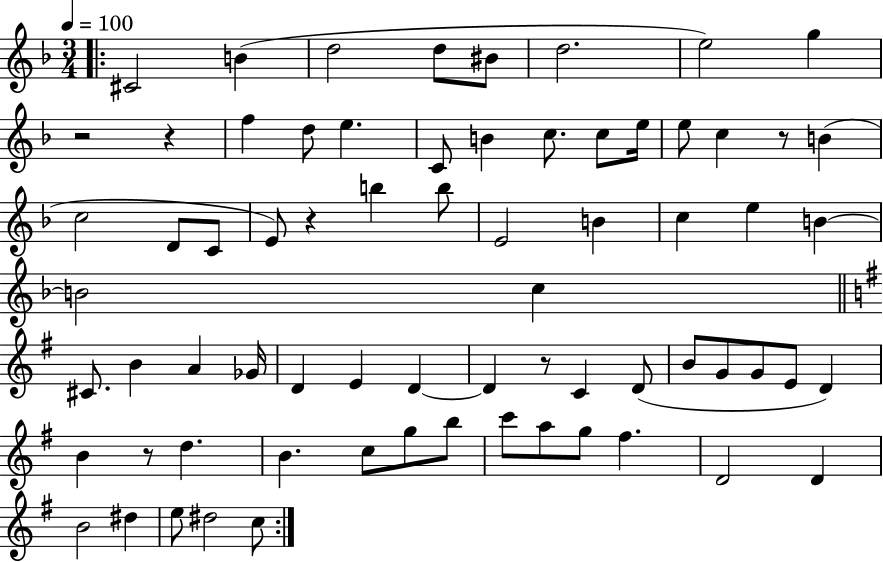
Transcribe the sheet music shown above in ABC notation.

X:1
T:
M:3/4
L:1/8
Q:1/4=100
K:F
|: ^C4 (=B2 | d4 d ^B | d6 | e4) g2 |
z4 z2 | f2 d e3 | C =B2 c3/2 c e/2 | e c2 z (=B2 |
c4 D C | E) z2 =b2 =b | E4 =B2 | c2 e2 =B2- |
=B4 c2 ||
K:G
^C3/2 B2 A2 _G/2 | D2 E2 D2- | D2 z C2 (D | B G G E D2) |
B2 z d3 | B3 c g b | c' a g f3 | D4 D2 |
B4 ^d2 | e ^d4 c :|